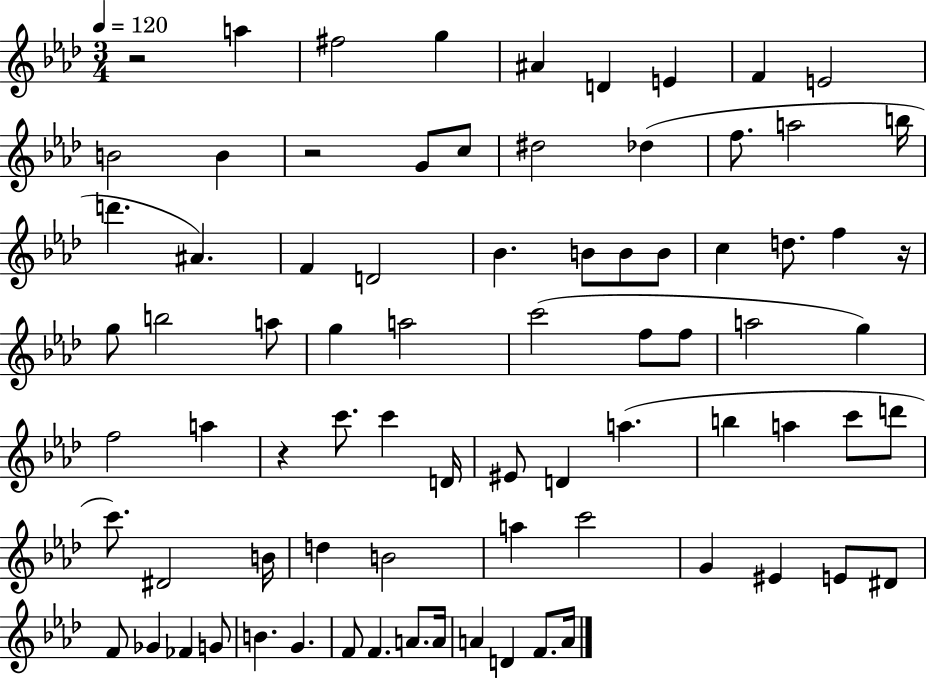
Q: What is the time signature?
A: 3/4